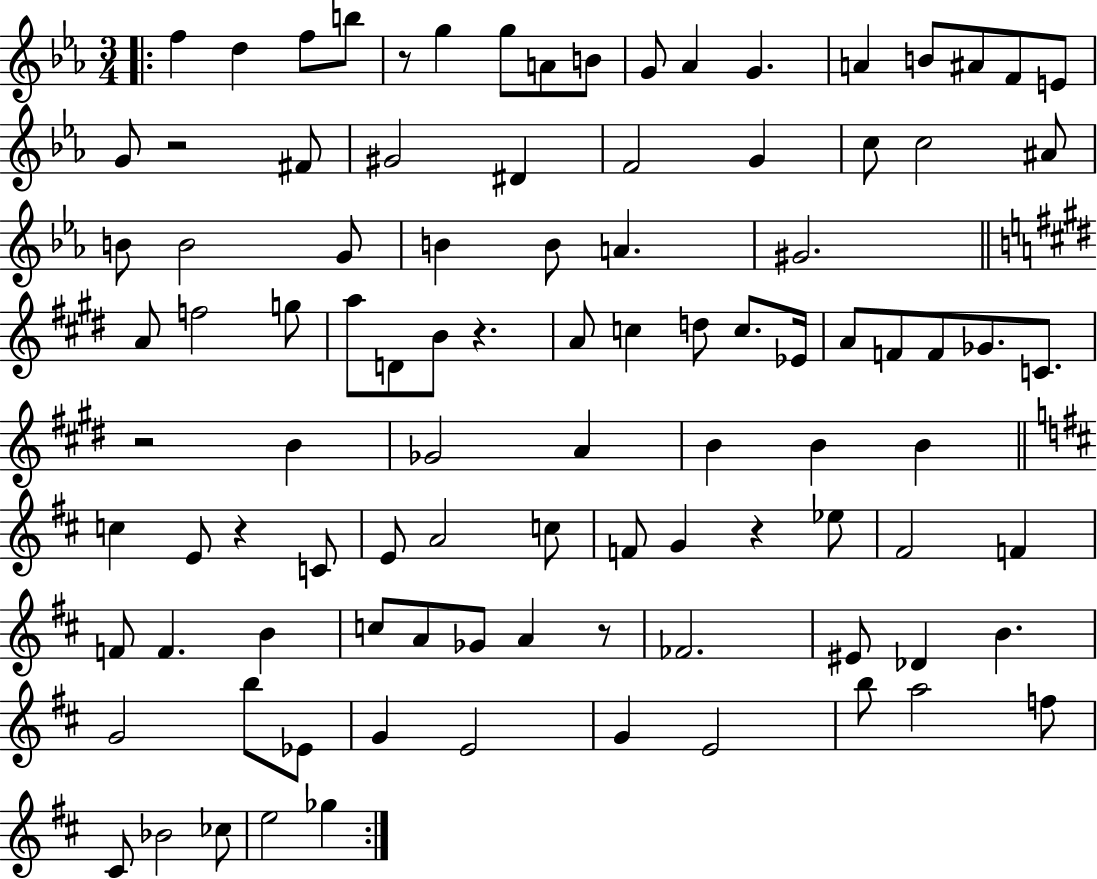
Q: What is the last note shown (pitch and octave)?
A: Gb5